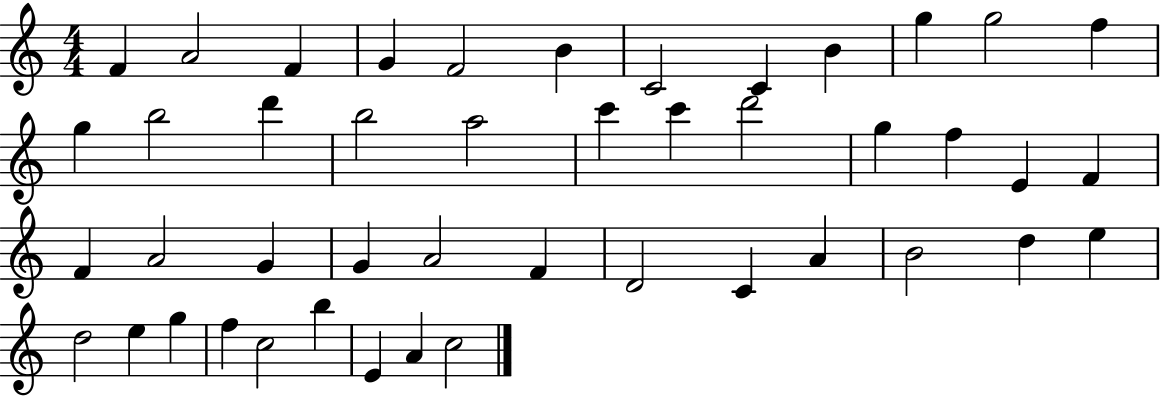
X:1
T:
M:4/4
L:1/8
K:C
F2 A4 F2 | G2 F4 B2 | C4 C2 B2 | g2 g4 f2 |
g2 b4 d'2 | b4 a4 | c'2 c'2 d'4 | g2 f2 E2 F2 |
F2 A4 G2 | G2 A4 F2 | D4 C2 A2 | B4 d2 e2 |
d4 e2 g2 | f2 c4 b2 | E2 A2 c4 |]